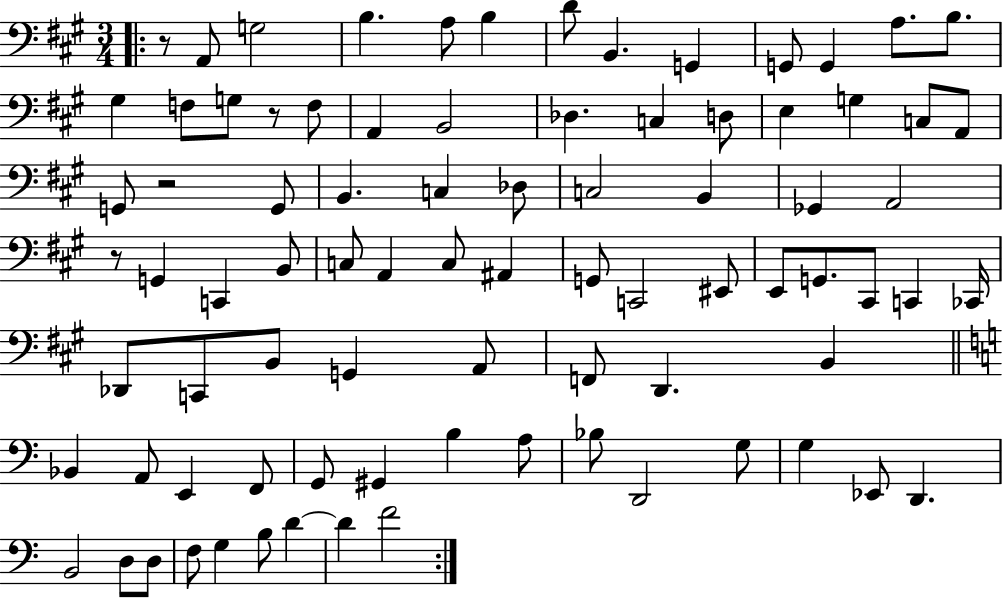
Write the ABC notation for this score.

X:1
T:
M:3/4
L:1/8
K:A clef=bass
|: z A,, =G,4 | B,3 A, B,2 | D B,,3 =G,,2 | =G,, =G,,2 A,3/2 B,3/2 |
G,2 =F, =G, z =F, | A,,2 B,,4 | _D,3 =C,2 =D, | E,2 =G,2 =C, A,, |
=G,, z4 =G,, | B,,3 =C,2 _D, | =C,4 B,,2 | _G,,2 A,,4 |
z =G,,2 =C,,2 B,, | =C, A,,2 =C, ^A,,2 | =G,, =C,,4 ^E,, | E,, =G,,3/2 C,, =C,,2 _C,,/2 |
_D,, =C,, B,, =G,,2 A,, | =F,, D,,3 B,,2 ||
K:C clef=bass
_B,,2 A,, E,,2 F,, | G,, ^G,,2 B,2 A, | _B, D,,4 G, | G,2 _E,, D,,3 |
B,,4 D, D, | F, G,2 B, D2- | D2 F4 :|